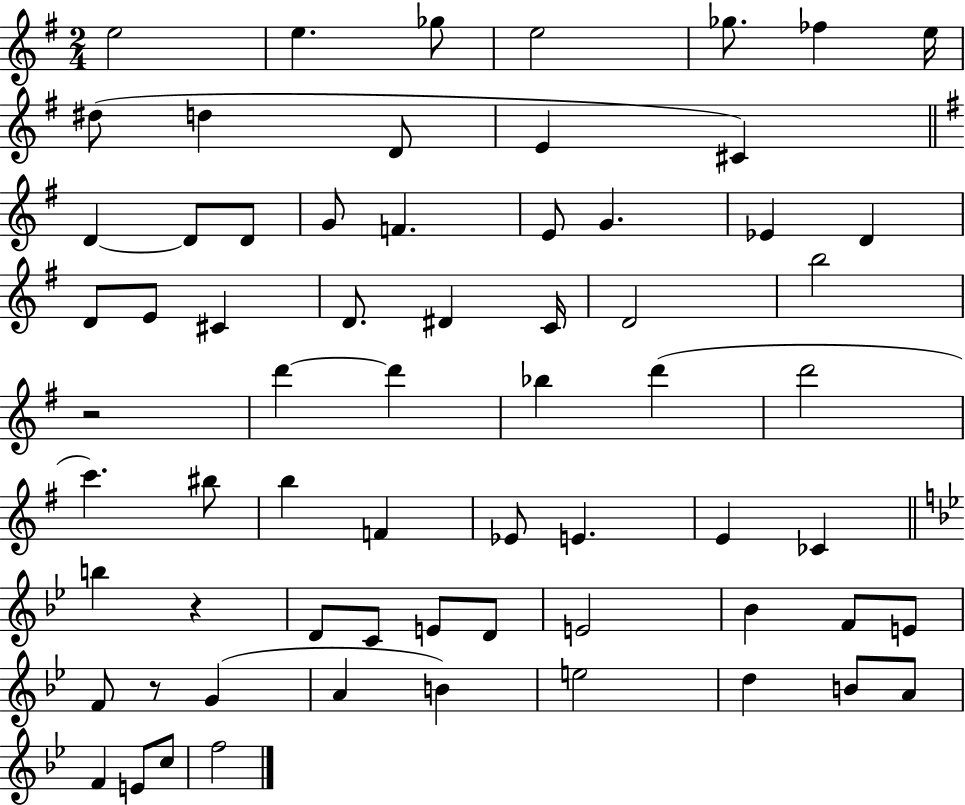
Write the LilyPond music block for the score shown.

{
  \clef treble
  \numericTimeSignature
  \time 2/4
  \key g \major
  e''2 | e''4. ges''8 | e''2 | ges''8. fes''4 e''16 | \break dis''8( d''4 d'8 | e'4 cis'4) | \bar "||" \break \key g \major d'4~ d'8 d'8 | g'8 f'4. | e'8 g'4. | ees'4 d'4 | \break d'8 e'8 cis'4 | d'8. dis'4 c'16 | d'2 | b''2 | \break r2 | d'''4~ d'''4 | bes''4 d'''4( | d'''2 | \break c'''4.) bis''8 | b''4 f'4 | ees'8 e'4. | e'4 ces'4 | \break \bar "||" \break \key bes \major b''4 r4 | d'8 c'8 e'8 d'8 | e'2 | bes'4 f'8 e'8 | \break f'8 r8 g'4( | a'4 b'4) | e''2 | d''4 b'8 a'8 | \break f'4 e'8 c''8 | f''2 | \bar "|."
}